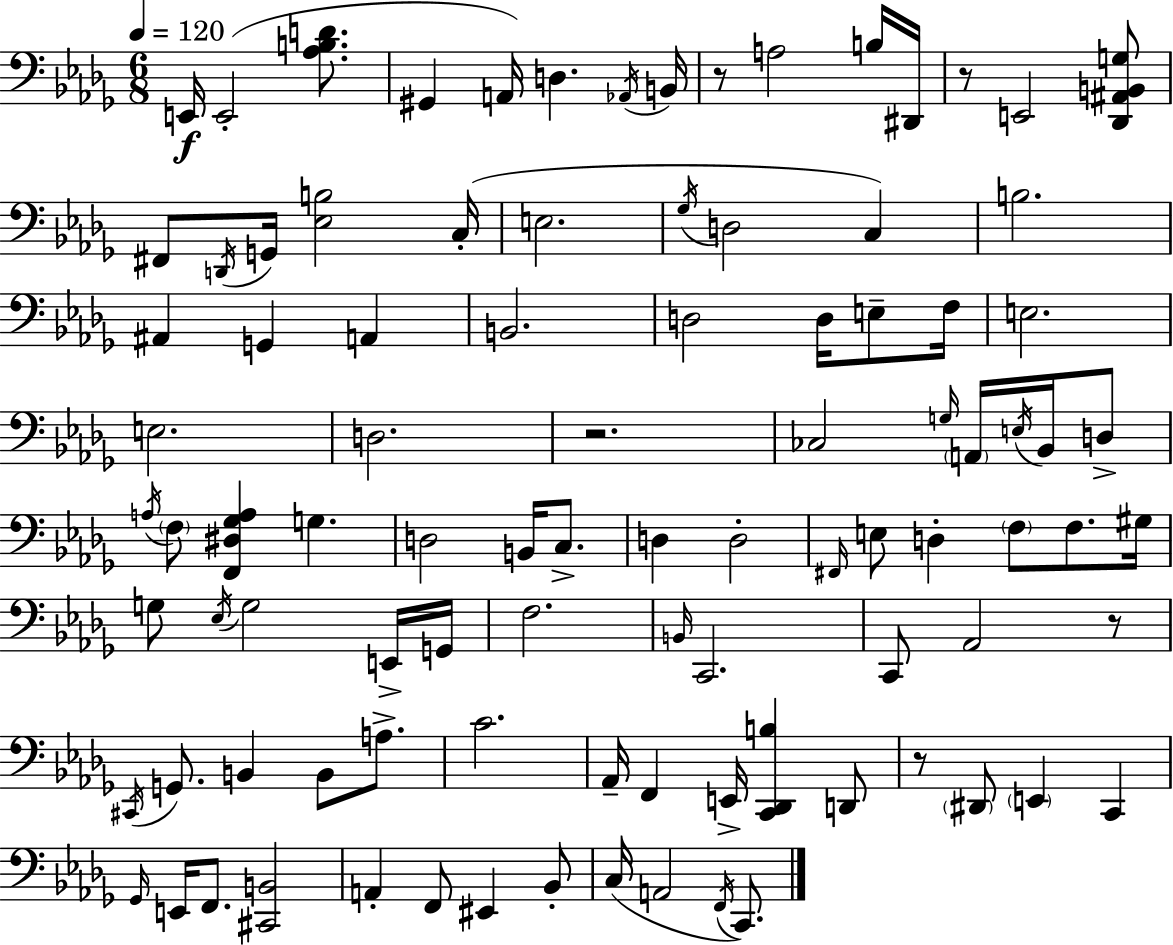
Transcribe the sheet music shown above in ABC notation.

X:1
T:
M:6/8
L:1/8
Q:1/4=120
K:Bbm clef=bass
!f!=E,,/2 (.=E,,4 [A,=B,=D]3/2 | ^G,,2 =A,,/2) =D,3 {/_A,,/2} =B,,/2 | z =A,4 =B,/2 ^D,,/2 | z =E,,4 [D,,^A,,=B,,=G,] |
^F,, {/=D,,/2} =G,,/2 [E,=B,]4 (.C,/2 | =E,6 | {/G,/2} =D,4 C,2) | =B,6 |
^A,,2 =G,,2 =A,,2 | =B,,6 | =D,4 =D,/2 !tenuto!=E, F,/2 | =E,6 |
=E,6 | =D,6 | z6 | _C,4 {=G,/2} =A,,/2 {/=E,/2} B,,/2 !accent!=D, |
{/=A,/2} F, [F,,^D,G,=A,]2 =G,3 | =D,4 =B,,/2 !accent!C,3/2 | =D,2 .=D,4 | {^F,,/2} =E, .=D,2 =F, =F,3/2 ^G,/2 |
=G, {/E,/2} =G,4 !accent!=E,,/2 =G,,/2 | F,6 | {=B,,/2} C,,6 | C,, A,,4 z |
{/^C,,/2} =G,,3/2 =B,,2 =B,, !accent!=A,3/2 | C6 | !tenuto!A,,/2 F,,2 !accent!=E,,/2 [C,,D,,=B,]2 =D,, | z ^D,, =E,,2 C,,2 |
{G,,/2} =E,,/2 F,,3/2 [^C,,=B,,]4 | .=A,,2 F,, ^E,,2 .B,, | (C,/2 =A,,4 {/F,,/2} C,,3/2) |]